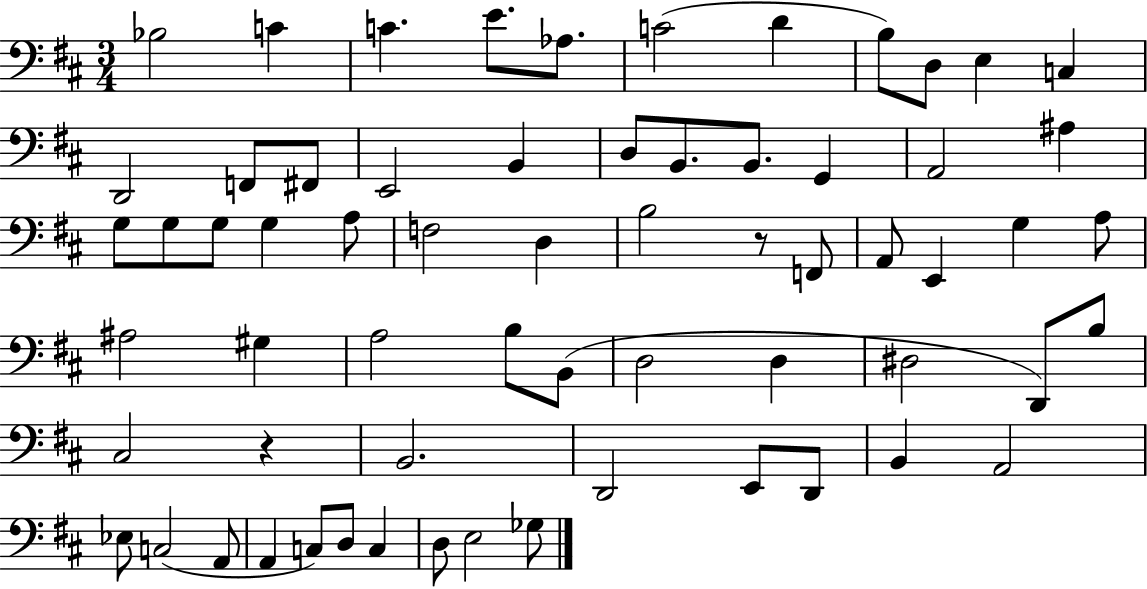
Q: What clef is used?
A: bass